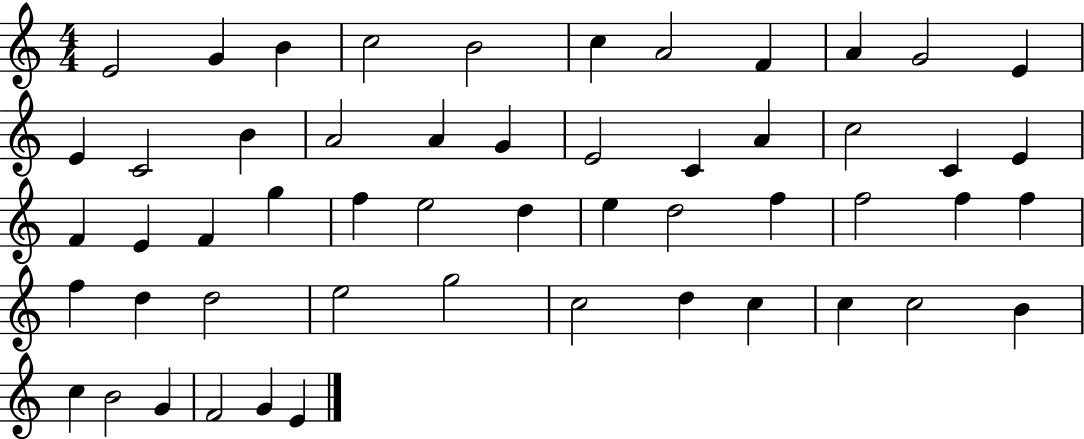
X:1
T:
M:4/4
L:1/8
K:C
E4 G2 B2 | c4 B4 | c2 A4 F2 | A2 G4 E2 |
E2 C4 B2 | A4 A2 G2 | E4 C2 A2 | c4 C2 E2 |
F2 E2 F2 g2 | f2 e4 d2 | e2 d4 f2 | f4 f2 f2 |
f2 d2 d4 | e4 g4 | c4 d2 c2 | c2 c4 B2 |
c2 B4 G2 | F4 G2 E2 |]